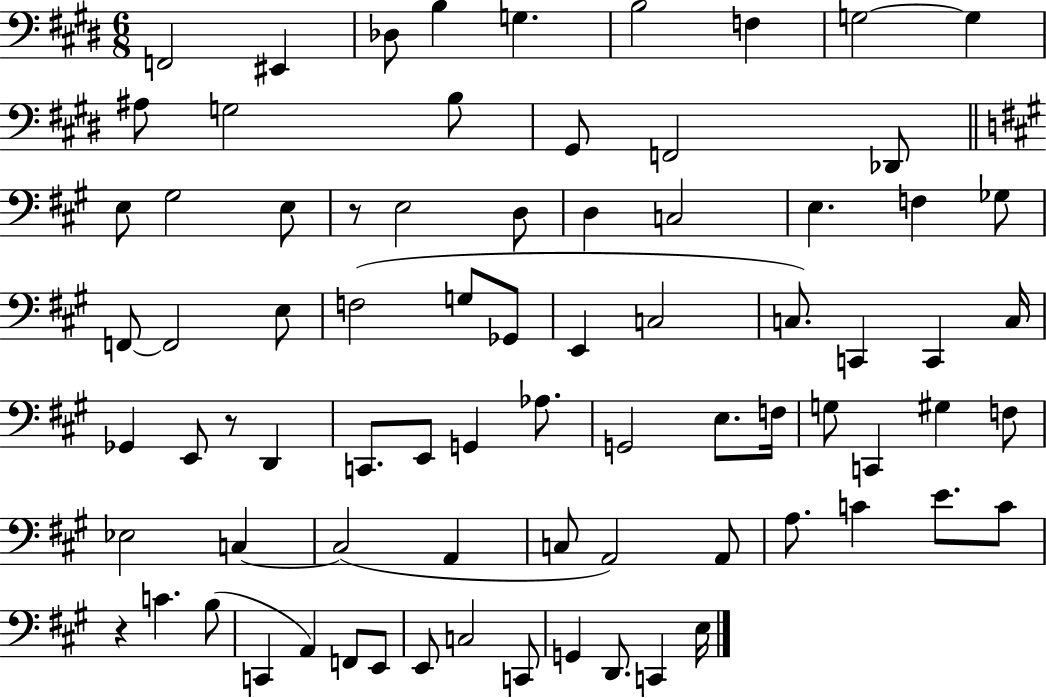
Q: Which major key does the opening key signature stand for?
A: E major